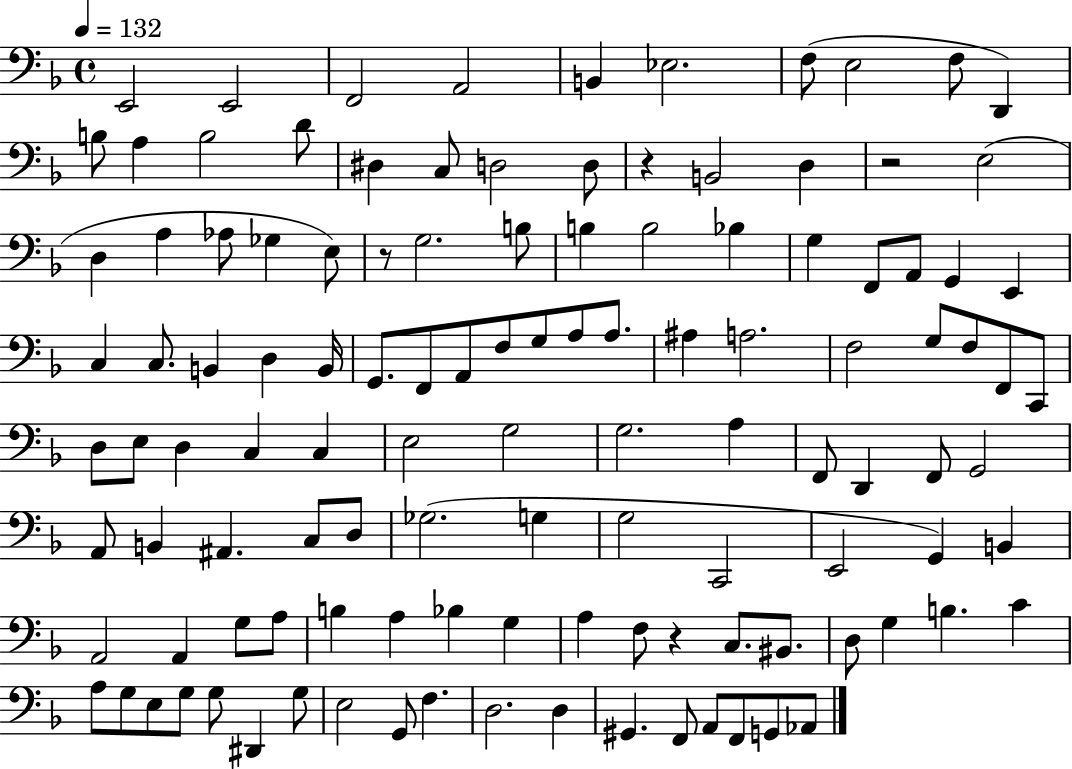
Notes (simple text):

E2/h E2/h F2/h A2/h B2/q Eb3/h. F3/e E3/h F3/e D2/q B3/e A3/q B3/h D4/e D#3/q C3/e D3/h D3/e R/q B2/h D3/q R/h E3/h D3/q A3/q Ab3/e Gb3/q E3/e R/e G3/h. B3/e B3/q B3/h Bb3/q G3/q F2/e A2/e G2/q E2/q C3/q C3/e. B2/q D3/q B2/s G2/e. F2/e A2/e F3/e G3/e A3/e A3/e. A#3/q A3/h. F3/h G3/e F3/e F2/e C2/e D3/e E3/e D3/q C3/q C3/q E3/h G3/h G3/h. A3/q F2/e D2/q F2/e G2/h A2/e B2/q A#2/q. C3/e D3/e Gb3/h. G3/q G3/h C2/h E2/h G2/q B2/q A2/h A2/q G3/e A3/e B3/q A3/q Bb3/q G3/q A3/q F3/e R/q C3/e. B#2/e. D3/e G3/q B3/q. C4/q A3/e G3/e E3/e G3/e G3/e D#2/q G3/e E3/h G2/e F3/q. D3/h. D3/q G#2/q. F2/e A2/e F2/e G2/e Ab2/e